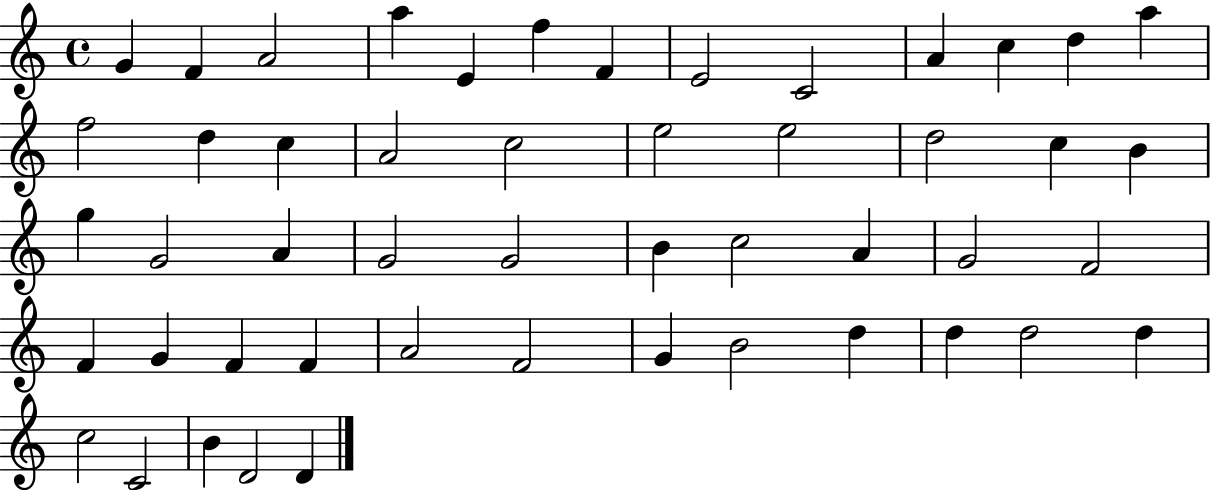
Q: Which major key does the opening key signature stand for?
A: C major